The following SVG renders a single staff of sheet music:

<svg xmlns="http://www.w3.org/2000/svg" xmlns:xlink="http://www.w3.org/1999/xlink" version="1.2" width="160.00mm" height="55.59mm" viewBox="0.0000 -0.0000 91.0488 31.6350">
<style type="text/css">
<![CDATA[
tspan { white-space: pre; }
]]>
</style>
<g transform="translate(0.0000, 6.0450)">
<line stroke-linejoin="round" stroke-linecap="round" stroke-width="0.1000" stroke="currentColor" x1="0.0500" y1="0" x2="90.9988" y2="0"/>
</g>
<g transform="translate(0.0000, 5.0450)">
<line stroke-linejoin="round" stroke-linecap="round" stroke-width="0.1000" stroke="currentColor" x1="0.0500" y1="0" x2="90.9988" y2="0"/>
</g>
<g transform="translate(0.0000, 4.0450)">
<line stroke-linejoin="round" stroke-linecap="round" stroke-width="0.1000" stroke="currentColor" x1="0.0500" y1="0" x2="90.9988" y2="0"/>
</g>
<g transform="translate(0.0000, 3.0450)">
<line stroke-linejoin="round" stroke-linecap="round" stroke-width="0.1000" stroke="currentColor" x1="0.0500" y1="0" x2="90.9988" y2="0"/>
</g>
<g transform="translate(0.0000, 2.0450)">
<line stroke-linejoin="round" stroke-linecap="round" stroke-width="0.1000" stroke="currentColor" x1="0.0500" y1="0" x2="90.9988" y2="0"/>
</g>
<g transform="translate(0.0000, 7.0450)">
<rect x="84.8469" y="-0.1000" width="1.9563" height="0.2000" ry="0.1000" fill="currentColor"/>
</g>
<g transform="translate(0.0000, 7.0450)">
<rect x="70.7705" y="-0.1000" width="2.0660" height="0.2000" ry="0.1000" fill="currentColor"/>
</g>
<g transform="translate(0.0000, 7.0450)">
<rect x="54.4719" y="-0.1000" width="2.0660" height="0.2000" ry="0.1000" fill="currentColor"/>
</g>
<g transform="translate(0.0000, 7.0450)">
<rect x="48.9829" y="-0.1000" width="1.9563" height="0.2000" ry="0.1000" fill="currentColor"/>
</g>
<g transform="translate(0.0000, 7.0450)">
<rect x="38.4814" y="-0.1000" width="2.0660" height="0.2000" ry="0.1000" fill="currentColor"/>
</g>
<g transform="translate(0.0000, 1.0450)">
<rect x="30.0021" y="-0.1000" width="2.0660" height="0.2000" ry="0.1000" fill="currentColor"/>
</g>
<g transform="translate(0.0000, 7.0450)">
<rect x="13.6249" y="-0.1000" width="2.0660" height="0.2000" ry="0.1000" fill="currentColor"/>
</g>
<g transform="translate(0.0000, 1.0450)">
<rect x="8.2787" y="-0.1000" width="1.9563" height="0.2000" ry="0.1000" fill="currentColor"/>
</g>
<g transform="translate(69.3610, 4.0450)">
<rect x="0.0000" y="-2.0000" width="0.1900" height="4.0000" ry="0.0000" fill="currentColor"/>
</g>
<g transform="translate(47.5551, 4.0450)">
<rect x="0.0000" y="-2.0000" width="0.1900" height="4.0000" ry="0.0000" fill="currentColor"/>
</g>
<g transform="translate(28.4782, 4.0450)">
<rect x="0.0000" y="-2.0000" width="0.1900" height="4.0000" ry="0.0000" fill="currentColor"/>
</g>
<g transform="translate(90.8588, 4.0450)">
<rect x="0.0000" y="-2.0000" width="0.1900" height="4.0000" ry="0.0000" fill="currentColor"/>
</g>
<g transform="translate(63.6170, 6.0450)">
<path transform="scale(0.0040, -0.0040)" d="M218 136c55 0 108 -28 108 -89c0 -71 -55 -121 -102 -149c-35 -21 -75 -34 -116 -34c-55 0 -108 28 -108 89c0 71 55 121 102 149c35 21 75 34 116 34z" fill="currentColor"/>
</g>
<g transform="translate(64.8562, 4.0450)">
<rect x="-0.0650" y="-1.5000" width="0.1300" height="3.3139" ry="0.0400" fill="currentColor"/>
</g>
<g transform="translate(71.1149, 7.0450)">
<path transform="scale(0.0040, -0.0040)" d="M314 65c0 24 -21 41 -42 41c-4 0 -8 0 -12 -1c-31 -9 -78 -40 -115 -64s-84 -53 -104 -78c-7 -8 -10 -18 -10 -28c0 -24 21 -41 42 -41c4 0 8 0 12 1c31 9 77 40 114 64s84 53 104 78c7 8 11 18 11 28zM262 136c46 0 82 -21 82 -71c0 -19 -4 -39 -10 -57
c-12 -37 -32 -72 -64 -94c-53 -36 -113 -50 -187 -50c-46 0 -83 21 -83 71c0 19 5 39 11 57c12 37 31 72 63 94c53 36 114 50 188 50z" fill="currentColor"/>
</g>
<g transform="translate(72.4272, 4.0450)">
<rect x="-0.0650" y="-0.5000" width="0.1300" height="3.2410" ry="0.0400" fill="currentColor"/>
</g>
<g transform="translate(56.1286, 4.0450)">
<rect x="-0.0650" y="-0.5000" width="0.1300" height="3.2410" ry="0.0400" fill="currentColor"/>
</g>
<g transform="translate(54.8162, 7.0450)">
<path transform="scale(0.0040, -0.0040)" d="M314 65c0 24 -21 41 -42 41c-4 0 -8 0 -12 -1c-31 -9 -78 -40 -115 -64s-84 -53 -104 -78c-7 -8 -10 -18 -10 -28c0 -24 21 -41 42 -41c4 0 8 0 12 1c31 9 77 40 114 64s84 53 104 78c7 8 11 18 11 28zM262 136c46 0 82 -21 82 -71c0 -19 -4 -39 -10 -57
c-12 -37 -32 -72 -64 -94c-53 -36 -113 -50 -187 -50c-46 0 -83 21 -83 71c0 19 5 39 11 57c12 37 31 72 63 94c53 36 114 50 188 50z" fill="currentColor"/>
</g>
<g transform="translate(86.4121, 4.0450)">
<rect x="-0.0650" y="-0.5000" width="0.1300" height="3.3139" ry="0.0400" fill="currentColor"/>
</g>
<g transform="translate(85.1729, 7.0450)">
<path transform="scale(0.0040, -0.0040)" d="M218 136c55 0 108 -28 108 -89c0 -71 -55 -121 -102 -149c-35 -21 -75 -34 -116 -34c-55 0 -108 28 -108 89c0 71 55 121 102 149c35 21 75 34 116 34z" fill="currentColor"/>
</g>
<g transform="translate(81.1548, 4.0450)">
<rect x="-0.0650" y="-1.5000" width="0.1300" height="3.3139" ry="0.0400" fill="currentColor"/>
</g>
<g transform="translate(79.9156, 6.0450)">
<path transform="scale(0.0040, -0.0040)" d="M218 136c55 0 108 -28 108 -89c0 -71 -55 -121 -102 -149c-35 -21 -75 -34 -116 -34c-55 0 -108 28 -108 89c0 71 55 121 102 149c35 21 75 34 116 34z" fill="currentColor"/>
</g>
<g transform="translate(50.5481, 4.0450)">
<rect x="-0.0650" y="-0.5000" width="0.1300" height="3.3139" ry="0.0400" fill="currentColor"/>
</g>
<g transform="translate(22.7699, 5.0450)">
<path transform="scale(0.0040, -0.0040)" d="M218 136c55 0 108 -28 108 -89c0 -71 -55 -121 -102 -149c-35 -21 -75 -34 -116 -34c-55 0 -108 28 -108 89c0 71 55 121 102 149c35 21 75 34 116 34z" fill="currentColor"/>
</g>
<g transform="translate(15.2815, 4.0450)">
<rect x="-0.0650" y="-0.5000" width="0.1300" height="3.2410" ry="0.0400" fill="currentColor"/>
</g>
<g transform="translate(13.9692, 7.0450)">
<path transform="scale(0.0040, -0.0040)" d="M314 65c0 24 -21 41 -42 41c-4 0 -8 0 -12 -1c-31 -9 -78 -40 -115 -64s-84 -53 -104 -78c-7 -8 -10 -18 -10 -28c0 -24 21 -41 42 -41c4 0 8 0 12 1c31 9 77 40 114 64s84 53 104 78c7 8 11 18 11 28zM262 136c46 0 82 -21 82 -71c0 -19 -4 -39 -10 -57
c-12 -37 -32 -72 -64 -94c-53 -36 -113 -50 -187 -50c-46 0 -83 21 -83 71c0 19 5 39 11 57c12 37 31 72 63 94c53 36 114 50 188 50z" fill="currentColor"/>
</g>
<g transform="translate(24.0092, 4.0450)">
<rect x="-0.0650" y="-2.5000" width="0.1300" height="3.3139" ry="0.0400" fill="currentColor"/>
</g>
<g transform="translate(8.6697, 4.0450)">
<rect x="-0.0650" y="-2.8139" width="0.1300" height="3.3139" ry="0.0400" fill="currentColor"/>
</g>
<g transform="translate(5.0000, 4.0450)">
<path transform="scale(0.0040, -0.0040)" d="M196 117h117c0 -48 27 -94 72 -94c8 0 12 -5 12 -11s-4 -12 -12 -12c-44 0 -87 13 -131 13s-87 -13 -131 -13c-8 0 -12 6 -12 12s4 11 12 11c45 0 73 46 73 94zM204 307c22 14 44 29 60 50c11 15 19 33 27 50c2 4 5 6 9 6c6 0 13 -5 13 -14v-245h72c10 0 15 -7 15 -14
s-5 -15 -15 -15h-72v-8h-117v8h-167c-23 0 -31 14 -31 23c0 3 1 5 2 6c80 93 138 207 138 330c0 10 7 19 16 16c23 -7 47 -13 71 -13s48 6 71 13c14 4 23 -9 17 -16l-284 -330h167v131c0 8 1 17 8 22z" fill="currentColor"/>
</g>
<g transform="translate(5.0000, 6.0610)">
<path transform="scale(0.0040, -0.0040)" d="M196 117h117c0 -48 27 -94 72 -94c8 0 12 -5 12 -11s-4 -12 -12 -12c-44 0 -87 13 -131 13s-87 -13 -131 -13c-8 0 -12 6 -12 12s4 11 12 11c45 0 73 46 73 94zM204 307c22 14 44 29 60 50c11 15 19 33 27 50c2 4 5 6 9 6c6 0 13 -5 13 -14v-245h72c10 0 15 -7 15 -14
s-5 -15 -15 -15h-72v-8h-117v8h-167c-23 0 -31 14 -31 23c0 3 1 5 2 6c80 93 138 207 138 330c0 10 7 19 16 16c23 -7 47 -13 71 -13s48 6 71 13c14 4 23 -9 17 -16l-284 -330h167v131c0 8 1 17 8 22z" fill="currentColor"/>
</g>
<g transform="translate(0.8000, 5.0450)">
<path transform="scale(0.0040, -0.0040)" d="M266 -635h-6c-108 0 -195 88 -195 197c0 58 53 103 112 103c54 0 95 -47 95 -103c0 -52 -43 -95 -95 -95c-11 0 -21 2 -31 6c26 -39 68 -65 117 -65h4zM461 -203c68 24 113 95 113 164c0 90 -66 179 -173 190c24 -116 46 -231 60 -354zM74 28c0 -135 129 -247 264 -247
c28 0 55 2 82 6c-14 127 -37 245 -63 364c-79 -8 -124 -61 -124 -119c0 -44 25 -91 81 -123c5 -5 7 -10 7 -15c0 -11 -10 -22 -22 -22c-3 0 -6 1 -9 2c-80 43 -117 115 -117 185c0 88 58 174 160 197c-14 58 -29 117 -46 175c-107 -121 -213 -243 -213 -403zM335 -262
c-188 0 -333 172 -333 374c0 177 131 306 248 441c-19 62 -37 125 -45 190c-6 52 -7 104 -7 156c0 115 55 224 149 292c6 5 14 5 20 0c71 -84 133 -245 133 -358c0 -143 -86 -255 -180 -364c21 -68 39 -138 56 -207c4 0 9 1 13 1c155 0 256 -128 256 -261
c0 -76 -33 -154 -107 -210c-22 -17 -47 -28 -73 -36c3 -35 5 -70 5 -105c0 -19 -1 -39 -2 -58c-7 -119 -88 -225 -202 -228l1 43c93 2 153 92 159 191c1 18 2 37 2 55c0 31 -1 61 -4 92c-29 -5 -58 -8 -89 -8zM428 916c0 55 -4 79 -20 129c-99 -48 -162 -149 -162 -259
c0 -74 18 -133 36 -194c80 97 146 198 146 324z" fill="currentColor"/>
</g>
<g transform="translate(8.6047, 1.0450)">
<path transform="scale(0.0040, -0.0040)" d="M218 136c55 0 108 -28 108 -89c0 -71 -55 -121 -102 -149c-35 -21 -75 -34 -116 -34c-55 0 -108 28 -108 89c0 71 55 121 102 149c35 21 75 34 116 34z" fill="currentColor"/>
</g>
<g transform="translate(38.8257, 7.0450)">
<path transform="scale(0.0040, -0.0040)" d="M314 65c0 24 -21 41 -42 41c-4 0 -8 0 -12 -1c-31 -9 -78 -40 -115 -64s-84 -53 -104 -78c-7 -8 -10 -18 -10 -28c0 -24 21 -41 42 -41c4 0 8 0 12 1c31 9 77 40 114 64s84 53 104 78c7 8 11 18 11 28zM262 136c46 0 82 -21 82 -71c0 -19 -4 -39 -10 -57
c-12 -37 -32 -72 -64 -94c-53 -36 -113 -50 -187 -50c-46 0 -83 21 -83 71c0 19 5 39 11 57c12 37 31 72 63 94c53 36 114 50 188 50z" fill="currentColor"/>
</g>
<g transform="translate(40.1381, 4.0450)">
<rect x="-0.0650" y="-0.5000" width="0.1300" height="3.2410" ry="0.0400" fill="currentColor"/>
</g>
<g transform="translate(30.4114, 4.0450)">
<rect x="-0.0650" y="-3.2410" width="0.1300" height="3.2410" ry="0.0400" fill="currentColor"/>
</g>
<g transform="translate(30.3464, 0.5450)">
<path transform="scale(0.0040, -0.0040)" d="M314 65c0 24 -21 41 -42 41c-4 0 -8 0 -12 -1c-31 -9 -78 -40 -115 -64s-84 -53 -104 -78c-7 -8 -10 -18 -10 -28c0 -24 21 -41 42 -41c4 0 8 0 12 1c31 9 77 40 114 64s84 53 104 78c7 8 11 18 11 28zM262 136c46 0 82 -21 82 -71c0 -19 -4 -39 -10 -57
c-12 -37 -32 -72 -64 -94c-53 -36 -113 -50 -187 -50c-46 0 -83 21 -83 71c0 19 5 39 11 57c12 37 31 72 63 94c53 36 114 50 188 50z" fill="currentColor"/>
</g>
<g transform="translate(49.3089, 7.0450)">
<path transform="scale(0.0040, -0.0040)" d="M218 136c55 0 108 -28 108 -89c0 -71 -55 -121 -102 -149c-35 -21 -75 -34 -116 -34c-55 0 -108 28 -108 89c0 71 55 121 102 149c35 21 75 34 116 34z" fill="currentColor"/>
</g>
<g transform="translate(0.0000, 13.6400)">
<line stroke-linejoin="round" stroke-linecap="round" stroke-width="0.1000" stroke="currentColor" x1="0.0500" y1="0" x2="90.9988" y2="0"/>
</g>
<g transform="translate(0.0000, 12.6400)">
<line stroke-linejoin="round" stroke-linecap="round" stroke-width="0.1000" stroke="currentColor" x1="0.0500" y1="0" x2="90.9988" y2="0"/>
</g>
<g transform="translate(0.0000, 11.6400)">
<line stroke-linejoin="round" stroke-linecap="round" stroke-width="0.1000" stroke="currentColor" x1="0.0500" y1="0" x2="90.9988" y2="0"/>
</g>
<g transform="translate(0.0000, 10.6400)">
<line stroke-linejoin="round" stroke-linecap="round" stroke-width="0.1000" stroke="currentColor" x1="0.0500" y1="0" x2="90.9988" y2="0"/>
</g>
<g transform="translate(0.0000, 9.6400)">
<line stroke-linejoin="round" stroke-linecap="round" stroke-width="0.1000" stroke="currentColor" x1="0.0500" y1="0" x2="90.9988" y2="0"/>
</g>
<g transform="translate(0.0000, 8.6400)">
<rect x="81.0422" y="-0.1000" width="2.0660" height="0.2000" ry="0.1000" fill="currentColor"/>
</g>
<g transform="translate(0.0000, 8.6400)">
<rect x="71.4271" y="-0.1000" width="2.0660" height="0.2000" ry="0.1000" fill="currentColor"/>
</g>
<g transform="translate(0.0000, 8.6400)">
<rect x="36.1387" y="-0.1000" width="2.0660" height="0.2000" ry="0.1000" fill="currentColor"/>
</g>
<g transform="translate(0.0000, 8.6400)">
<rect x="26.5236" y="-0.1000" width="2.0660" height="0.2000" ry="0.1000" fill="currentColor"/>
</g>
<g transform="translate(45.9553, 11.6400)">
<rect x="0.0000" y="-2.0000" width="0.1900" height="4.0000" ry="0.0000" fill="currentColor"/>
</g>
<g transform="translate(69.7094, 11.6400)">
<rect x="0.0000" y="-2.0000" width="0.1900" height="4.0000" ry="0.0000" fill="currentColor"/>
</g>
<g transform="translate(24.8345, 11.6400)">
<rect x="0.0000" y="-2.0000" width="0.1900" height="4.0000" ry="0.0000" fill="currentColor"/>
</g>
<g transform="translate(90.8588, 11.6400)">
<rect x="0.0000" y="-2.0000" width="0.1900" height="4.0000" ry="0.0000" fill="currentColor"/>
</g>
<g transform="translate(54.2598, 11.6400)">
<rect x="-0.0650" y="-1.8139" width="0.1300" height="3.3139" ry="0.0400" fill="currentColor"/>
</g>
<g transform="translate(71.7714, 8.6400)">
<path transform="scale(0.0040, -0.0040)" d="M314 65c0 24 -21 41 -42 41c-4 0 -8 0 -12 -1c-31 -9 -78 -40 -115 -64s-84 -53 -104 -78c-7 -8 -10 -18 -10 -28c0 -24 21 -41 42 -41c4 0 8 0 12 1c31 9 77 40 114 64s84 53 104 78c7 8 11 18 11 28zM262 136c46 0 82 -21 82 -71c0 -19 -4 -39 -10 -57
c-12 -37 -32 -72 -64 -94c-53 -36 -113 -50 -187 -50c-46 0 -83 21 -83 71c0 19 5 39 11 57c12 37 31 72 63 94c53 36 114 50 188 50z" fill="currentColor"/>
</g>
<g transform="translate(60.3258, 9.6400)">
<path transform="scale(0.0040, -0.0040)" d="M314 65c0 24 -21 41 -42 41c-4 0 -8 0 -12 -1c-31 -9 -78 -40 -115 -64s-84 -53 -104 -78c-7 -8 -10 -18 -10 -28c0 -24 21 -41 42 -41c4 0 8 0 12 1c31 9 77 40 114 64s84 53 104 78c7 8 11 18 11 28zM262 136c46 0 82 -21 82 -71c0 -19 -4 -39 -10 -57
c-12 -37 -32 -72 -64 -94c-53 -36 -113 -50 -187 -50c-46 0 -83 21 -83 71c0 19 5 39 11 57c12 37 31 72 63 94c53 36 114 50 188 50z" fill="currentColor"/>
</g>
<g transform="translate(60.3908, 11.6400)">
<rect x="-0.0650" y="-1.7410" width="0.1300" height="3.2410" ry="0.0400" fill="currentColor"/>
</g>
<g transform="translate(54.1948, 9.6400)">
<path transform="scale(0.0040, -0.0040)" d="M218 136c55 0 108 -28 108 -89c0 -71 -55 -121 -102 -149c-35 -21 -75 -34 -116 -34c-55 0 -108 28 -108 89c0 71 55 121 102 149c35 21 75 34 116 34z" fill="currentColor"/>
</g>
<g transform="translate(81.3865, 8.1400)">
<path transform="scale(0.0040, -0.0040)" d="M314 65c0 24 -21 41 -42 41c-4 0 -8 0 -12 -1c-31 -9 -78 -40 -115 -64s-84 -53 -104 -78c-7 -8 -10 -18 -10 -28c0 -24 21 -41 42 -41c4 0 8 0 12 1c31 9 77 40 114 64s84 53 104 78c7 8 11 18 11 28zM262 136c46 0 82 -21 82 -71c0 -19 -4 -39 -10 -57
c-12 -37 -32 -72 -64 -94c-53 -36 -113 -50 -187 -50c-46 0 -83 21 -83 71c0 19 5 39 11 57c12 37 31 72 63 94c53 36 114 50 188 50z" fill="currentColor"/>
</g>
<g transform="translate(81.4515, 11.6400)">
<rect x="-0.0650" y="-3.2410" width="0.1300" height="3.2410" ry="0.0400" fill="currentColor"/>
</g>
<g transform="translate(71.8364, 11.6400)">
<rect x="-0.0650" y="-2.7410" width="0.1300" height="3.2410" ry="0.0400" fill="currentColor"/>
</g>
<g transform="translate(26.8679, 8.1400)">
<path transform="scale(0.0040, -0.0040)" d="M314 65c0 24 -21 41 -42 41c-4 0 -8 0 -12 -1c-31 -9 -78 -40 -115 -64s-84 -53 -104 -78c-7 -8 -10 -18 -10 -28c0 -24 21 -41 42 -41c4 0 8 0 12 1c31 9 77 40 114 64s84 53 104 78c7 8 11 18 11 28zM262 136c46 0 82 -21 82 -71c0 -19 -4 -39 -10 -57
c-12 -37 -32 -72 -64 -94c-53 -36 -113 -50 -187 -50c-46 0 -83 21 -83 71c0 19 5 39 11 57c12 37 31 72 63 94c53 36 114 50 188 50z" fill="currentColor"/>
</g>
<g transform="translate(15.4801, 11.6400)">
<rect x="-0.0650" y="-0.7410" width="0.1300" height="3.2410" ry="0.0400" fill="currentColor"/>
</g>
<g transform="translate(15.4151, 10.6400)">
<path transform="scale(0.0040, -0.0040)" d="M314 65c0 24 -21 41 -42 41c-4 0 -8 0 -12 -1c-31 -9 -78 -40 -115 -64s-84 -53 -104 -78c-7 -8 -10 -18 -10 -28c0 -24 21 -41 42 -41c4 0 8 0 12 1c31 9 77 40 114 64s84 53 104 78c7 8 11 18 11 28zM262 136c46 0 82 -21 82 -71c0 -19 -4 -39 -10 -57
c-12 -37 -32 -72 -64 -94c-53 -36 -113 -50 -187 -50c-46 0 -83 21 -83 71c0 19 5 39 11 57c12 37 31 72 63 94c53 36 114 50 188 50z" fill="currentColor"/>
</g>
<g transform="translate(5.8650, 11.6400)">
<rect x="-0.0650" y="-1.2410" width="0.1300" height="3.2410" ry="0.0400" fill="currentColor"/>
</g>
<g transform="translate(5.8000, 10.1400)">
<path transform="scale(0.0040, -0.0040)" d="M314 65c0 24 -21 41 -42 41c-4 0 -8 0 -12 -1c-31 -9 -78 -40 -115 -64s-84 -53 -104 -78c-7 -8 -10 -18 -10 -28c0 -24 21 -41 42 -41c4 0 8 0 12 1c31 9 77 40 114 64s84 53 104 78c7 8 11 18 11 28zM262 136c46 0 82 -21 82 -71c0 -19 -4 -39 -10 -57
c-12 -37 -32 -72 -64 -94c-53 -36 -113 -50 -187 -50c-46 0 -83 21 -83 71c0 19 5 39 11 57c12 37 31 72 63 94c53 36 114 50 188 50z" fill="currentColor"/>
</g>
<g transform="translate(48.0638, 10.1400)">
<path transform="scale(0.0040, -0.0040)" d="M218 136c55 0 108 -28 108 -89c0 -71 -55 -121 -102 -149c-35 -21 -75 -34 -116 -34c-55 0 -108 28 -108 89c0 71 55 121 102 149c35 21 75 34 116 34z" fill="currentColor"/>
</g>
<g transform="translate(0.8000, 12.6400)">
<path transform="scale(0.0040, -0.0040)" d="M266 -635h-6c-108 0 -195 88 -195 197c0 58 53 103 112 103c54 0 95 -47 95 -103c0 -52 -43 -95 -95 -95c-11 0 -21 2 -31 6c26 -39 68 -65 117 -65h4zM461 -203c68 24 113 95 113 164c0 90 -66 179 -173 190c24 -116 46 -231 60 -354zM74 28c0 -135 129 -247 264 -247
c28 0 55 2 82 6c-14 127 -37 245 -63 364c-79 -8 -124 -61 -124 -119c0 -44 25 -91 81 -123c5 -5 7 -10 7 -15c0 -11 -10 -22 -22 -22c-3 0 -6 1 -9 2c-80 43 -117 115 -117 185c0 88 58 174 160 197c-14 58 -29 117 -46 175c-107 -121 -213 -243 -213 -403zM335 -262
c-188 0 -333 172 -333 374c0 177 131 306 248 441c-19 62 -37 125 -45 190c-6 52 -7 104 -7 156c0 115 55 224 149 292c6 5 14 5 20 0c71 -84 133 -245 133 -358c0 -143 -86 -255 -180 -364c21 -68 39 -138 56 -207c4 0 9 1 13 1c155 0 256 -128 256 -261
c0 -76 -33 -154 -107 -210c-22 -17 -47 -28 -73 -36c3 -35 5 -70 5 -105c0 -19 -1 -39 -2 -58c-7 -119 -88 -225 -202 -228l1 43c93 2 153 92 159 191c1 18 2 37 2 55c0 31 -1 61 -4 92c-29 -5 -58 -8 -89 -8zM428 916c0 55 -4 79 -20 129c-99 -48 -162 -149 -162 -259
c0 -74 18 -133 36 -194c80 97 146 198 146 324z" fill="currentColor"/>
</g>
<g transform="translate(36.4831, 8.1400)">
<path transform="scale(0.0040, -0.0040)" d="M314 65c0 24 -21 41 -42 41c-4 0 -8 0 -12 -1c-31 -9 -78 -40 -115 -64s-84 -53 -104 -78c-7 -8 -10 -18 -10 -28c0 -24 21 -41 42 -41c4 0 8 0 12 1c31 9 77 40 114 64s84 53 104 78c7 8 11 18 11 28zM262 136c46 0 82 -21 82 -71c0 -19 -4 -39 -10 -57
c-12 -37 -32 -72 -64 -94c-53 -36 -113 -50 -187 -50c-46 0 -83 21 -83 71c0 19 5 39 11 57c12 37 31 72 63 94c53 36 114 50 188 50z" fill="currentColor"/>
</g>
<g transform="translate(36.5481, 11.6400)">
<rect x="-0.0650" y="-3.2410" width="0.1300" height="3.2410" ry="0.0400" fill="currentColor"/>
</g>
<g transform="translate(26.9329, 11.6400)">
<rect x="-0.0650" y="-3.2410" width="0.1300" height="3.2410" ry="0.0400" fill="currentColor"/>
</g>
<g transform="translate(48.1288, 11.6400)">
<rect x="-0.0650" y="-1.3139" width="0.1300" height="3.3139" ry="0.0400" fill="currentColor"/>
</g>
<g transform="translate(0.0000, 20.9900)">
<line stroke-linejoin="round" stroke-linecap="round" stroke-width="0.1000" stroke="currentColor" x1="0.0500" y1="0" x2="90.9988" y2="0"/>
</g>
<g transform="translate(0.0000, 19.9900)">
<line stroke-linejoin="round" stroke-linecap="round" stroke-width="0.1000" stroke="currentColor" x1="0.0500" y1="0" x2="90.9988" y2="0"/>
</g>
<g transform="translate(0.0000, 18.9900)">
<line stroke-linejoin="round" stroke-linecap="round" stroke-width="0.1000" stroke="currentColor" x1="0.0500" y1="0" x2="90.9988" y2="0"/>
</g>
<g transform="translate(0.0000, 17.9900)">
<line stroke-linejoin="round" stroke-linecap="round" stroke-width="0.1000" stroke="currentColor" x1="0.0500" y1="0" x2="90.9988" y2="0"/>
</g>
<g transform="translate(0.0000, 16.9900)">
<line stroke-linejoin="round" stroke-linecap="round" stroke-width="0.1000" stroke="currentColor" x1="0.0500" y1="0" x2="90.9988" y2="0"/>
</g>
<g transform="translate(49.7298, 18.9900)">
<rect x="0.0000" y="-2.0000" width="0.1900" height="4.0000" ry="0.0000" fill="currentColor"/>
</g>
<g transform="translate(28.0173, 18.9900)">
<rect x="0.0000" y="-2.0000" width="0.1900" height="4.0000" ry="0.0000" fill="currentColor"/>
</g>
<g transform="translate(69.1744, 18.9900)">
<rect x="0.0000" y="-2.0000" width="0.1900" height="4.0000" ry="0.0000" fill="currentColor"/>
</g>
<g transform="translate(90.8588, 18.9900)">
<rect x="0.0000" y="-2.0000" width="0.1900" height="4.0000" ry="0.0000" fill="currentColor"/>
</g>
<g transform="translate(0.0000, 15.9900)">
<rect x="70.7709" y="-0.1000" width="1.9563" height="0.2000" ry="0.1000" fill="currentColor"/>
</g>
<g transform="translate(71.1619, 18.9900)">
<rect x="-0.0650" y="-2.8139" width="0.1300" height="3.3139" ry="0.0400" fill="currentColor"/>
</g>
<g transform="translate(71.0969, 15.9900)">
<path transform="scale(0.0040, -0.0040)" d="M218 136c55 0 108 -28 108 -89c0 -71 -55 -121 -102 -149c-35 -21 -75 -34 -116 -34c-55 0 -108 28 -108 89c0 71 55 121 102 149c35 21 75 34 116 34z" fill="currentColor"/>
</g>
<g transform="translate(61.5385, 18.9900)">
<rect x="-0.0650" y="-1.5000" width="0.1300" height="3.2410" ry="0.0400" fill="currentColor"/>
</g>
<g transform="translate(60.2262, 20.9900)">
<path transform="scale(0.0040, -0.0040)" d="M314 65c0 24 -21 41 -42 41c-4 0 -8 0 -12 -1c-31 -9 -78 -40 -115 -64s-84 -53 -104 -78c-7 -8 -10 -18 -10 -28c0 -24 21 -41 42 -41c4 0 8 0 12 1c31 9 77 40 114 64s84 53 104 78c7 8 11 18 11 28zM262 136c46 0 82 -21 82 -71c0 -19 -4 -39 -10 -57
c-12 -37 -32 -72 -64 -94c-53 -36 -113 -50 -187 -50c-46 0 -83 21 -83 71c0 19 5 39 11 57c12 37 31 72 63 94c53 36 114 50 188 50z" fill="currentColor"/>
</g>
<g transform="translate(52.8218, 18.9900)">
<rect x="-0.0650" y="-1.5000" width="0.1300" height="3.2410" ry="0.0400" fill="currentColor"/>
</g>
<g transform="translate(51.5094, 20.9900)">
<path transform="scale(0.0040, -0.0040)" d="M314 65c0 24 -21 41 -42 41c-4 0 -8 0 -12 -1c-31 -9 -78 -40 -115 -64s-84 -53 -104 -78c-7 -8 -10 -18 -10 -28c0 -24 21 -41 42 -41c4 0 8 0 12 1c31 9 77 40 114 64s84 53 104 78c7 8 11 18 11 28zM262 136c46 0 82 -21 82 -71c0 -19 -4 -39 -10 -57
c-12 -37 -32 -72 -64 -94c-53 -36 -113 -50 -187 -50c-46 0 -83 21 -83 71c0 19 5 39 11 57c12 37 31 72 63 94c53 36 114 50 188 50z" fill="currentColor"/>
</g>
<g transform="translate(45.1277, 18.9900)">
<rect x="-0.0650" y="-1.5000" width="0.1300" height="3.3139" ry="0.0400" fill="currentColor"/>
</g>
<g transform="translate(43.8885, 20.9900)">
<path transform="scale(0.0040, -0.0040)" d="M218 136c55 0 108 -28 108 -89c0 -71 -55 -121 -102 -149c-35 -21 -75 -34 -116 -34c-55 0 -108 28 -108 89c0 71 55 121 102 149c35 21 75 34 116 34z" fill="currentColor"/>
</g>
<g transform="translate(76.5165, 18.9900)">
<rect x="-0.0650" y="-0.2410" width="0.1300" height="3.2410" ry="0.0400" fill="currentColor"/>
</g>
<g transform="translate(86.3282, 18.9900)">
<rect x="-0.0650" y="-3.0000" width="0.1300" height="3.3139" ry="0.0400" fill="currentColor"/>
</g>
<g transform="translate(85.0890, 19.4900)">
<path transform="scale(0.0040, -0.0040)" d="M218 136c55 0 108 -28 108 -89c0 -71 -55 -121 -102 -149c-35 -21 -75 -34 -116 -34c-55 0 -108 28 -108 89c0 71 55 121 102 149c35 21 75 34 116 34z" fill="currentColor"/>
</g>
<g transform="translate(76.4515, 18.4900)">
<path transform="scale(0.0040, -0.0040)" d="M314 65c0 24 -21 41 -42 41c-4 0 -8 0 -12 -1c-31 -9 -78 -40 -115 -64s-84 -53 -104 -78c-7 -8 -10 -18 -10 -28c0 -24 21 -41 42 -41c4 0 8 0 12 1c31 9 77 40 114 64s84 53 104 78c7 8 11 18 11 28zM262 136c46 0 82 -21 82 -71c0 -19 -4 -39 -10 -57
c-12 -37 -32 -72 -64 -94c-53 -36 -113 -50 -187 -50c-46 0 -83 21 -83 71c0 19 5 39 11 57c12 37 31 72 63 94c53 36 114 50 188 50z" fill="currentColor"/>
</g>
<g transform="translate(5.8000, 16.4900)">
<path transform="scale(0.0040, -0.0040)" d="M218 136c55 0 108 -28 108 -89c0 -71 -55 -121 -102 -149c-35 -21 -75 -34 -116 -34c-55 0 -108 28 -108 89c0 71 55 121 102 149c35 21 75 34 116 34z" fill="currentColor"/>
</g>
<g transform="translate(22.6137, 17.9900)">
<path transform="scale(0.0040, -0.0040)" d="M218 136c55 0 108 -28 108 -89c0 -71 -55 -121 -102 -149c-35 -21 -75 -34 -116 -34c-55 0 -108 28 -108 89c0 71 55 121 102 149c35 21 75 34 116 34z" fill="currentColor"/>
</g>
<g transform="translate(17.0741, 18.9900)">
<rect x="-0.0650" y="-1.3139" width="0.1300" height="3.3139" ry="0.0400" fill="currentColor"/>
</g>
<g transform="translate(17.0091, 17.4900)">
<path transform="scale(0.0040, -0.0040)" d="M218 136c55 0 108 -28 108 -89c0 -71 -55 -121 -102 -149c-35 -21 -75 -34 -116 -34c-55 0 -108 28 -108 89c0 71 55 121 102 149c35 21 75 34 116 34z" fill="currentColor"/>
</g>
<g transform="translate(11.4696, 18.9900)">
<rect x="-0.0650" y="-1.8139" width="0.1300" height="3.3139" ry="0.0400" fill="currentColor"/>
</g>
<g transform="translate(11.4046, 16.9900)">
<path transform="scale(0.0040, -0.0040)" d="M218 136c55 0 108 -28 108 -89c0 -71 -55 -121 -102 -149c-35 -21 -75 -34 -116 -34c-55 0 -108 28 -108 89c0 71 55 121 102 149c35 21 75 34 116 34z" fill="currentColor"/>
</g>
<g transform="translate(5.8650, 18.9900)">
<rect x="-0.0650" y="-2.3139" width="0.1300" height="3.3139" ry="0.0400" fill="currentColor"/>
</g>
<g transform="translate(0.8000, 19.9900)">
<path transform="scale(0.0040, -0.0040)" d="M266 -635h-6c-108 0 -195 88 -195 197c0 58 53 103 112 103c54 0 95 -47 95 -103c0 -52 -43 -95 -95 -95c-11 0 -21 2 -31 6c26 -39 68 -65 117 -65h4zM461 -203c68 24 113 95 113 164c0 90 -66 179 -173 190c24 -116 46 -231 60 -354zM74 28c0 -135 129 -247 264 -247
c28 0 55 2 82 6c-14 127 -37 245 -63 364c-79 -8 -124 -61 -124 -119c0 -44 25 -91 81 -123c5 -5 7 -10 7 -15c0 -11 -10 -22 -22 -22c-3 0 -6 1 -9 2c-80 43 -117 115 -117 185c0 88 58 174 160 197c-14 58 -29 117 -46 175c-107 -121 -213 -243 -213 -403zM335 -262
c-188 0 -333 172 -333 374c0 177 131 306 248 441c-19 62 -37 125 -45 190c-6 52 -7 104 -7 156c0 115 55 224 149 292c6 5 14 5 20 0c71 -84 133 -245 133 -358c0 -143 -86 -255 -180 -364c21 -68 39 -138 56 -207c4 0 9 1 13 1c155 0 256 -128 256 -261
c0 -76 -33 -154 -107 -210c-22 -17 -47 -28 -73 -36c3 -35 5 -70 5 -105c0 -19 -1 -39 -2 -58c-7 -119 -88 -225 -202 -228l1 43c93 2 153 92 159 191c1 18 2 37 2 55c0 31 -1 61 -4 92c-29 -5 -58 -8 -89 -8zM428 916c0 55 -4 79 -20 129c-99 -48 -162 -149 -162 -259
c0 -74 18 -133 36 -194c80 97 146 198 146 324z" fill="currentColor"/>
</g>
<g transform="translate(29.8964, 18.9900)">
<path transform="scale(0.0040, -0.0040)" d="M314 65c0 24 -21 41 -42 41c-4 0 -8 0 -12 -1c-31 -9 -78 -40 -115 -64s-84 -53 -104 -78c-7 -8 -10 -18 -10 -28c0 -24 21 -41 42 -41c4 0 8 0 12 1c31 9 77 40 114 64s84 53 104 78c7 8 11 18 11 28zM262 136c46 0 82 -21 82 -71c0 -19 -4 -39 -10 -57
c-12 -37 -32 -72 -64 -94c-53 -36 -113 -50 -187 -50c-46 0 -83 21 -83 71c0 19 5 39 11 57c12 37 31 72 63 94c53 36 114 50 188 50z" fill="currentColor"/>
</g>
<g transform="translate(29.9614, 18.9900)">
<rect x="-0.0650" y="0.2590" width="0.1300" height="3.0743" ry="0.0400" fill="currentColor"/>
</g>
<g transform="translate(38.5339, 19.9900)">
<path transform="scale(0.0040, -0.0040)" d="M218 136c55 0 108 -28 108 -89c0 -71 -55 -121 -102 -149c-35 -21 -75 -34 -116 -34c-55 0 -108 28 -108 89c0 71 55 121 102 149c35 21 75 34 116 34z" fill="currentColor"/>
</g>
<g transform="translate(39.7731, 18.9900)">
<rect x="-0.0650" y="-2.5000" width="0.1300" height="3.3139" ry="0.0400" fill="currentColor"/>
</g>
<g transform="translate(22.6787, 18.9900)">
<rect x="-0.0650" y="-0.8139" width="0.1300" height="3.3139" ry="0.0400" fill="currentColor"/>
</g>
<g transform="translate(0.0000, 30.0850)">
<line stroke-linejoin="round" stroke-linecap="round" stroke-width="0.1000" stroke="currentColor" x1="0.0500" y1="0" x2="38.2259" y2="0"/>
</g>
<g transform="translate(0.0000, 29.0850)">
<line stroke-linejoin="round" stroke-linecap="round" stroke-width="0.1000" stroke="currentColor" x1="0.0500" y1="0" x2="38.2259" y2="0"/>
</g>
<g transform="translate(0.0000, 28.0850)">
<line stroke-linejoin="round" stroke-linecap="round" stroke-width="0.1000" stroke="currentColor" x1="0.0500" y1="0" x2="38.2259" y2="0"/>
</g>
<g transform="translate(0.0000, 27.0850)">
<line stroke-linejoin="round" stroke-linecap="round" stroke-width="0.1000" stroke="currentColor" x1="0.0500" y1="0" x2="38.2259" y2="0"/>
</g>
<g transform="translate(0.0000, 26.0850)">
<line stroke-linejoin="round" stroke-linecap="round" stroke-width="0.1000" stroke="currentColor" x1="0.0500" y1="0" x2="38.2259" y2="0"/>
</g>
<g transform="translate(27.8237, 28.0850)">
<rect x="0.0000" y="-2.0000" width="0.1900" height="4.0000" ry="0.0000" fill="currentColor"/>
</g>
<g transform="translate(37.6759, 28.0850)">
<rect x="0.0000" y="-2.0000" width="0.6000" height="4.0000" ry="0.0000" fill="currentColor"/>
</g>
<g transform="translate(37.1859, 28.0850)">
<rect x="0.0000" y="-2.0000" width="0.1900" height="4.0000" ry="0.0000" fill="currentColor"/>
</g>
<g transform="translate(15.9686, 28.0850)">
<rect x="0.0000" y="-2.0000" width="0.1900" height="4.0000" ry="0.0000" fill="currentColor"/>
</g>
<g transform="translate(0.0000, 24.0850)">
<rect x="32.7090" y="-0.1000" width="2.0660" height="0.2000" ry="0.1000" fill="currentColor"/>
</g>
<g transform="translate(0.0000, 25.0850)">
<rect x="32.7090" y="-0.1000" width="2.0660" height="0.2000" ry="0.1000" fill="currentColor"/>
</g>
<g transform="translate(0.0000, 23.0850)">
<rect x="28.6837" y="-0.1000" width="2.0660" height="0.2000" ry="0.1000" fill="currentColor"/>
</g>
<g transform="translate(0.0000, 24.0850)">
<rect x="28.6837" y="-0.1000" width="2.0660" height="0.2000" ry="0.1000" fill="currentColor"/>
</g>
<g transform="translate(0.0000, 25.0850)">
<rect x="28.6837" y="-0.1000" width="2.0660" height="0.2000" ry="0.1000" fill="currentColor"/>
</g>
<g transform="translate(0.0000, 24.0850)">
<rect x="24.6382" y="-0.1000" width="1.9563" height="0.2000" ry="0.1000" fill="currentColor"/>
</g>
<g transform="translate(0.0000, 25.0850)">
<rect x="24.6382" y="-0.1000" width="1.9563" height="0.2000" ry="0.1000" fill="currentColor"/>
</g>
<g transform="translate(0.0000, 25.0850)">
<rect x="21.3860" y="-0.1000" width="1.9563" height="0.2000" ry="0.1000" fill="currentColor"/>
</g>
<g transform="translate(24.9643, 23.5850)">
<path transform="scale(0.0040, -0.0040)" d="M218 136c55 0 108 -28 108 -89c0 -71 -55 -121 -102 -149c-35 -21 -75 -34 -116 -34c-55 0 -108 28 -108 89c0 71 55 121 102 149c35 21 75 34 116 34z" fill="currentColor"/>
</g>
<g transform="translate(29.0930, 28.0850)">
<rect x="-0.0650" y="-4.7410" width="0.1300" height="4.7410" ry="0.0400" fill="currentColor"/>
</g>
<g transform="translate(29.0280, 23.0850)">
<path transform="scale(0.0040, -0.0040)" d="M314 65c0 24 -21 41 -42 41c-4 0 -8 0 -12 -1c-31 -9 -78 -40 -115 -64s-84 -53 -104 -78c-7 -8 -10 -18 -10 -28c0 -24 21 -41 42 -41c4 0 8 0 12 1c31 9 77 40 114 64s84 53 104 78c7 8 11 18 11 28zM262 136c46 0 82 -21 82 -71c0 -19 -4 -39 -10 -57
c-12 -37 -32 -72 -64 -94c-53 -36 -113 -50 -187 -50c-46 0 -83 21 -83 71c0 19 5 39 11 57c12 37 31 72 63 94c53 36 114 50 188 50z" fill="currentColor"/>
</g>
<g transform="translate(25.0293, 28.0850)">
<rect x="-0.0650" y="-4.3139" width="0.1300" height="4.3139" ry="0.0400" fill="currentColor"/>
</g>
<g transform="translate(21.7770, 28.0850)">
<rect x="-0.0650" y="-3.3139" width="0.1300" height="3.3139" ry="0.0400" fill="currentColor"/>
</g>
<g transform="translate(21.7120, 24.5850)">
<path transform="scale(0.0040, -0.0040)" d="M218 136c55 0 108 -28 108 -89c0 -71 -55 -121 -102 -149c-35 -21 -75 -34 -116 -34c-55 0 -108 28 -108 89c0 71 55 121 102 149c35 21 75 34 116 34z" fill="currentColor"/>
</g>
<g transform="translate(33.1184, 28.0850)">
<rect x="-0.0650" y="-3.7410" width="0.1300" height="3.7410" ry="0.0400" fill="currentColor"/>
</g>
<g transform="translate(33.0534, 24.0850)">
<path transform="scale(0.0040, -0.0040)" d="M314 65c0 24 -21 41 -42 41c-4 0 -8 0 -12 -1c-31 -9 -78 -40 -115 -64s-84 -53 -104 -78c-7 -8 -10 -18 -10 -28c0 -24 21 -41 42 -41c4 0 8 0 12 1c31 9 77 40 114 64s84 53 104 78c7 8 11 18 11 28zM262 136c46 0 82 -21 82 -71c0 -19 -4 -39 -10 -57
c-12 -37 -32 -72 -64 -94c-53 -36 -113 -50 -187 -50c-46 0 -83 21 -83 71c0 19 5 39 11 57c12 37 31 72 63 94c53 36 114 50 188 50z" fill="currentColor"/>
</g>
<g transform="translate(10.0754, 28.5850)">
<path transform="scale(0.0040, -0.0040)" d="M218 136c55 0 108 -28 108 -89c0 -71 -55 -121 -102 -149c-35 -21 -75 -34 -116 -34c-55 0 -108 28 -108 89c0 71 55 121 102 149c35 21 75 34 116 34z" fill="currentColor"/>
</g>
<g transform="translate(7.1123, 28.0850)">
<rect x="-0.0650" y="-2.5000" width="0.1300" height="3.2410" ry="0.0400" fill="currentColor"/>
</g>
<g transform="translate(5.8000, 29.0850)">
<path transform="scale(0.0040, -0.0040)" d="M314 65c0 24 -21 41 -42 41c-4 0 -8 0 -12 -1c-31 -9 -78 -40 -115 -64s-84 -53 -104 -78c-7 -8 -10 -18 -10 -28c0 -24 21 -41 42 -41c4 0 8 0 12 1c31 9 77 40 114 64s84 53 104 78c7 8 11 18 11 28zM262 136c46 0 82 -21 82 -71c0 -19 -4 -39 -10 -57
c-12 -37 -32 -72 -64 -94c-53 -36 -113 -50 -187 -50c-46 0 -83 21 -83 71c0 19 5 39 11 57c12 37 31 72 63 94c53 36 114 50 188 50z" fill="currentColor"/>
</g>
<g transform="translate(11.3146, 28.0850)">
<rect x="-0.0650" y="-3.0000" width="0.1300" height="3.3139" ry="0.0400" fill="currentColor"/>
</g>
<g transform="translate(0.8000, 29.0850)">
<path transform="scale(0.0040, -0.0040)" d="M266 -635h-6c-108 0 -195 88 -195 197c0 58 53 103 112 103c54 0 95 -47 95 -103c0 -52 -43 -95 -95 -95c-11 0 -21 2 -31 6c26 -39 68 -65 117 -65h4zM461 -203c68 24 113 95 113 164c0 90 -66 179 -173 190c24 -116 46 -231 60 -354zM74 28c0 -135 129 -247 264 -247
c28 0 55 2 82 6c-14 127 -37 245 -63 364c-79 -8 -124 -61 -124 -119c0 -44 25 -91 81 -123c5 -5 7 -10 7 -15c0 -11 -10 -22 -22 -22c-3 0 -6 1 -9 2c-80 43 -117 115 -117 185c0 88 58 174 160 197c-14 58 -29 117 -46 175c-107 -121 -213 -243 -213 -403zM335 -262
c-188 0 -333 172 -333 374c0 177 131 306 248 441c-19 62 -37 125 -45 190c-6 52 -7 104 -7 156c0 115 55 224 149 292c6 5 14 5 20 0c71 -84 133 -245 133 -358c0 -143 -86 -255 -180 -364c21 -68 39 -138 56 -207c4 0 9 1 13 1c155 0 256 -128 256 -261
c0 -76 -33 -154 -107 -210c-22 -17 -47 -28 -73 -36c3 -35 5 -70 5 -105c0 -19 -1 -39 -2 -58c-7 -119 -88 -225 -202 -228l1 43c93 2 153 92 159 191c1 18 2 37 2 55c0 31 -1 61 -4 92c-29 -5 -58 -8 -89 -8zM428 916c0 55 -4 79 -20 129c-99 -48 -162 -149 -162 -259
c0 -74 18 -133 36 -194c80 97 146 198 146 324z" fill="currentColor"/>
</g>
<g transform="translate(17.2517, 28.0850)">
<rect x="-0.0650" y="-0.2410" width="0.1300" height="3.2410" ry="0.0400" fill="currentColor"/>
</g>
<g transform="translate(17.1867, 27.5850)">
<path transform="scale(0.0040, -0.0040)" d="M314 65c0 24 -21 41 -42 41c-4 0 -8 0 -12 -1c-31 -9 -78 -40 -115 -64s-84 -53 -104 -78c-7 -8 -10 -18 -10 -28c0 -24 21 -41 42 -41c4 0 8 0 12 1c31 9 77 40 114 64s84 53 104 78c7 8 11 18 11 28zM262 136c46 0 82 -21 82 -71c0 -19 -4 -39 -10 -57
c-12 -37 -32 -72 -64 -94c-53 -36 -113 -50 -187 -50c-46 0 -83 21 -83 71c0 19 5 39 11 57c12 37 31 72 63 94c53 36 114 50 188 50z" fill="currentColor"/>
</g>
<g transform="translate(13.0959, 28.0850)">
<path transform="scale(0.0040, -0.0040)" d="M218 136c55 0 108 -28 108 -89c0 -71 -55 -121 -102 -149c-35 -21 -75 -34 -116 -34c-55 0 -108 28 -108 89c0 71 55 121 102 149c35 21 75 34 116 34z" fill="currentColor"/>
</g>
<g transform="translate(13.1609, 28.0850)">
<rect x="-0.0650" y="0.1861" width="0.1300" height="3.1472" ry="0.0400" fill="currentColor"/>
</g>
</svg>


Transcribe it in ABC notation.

X:1
T:
M:4/4
L:1/8
K:C
a2 C4 G2 | b4 C4 | C2 C4 E2 | C4 E2 C2 |
e4 d4 | b4 b4 | e2 f2 f4 | a4 b4 |
g2 f2 e2 d2 | B4 G2 E2 | E4 E4 | a2 c4 A2 |
G4 A2 B2 | c4 b2 d'2 | e'4 c'4 |]